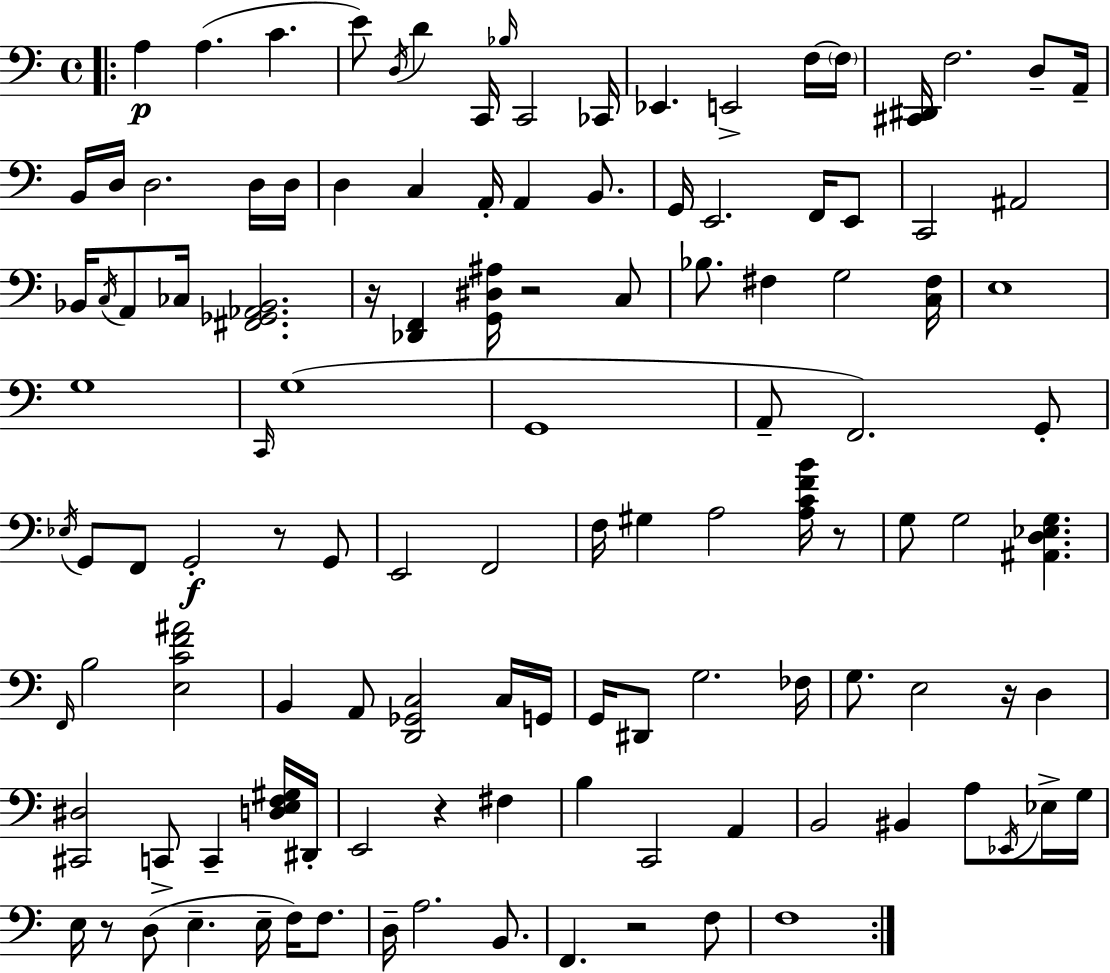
{
  \clef bass
  \time 4/4
  \defaultTimeSignature
  \key c \major
  \repeat volta 2 { \bar ".|:" a4\p a4.( c'4. | e'8) \acciaccatura { d16 } d'4 c,16 \grace { bes16 } c,2 ces,16 | ees,4. e,2-> f16~ \parenthesize f16 | <cis, dis,>16 f2. d8-- a,16-- | \break b,16 d16 d2. d16 d16 | d4 c4 a,16-. a,4 b,8. | g,16 e,2. f,16 e,8 | c,2 ais,2 | \break bes,16 \acciaccatura { c16 } a,8 ces16 <fis, ges, aes, bes,>2. | r16 <des, f,>4 <g, dis ais>16 r2 c8 | bes8. fis4 g2 <c fis>16 | e1 | \break g1 | \grace { c,16 }( g1 | g,1 | a,8-- f,2.) g,8-. | \break \acciaccatura { ees16 } g,8 f,8 g,2-.\f r8 g,8 | e,2 f,2 | f16 gis4 a2 <a c' f' b'>16 r8 | g8 g2 <ais, d ees g>4. | \break \grace { f,16 } b2 <e c' f' ais'>2 | b,4 a,8 <d, ges, c>2 c16 g,16 | g,16 dis,8 g2. fes16 | g8. e2 r16 d4 | \break <cis, dis>2 c,8-> c,4-- <d e f gis>16 dis,16-. | e,2 r4 fis4 | b4 c,2 a,4 | b,2 bis,4 a8 \acciaccatura { ees,16 } ees16-> g16 | \break e16 r8 d8( e4.-- e16-- f16) f8. | d16-- a2. b,8. | f,4. r2 f8 | f1 | \break }
}